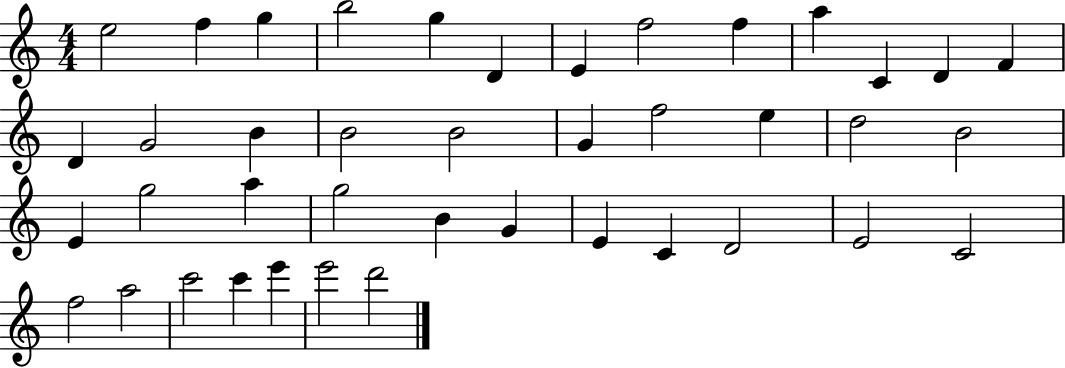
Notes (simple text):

E5/h F5/q G5/q B5/h G5/q D4/q E4/q F5/h F5/q A5/q C4/q D4/q F4/q D4/q G4/h B4/q B4/h B4/h G4/q F5/h E5/q D5/h B4/h E4/q G5/h A5/q G5/h B4/q G4/q E4/q C4/q D4/h E4/h C4/h F5/h A5/h C6/h C6/q E6/q E6/h D6/h